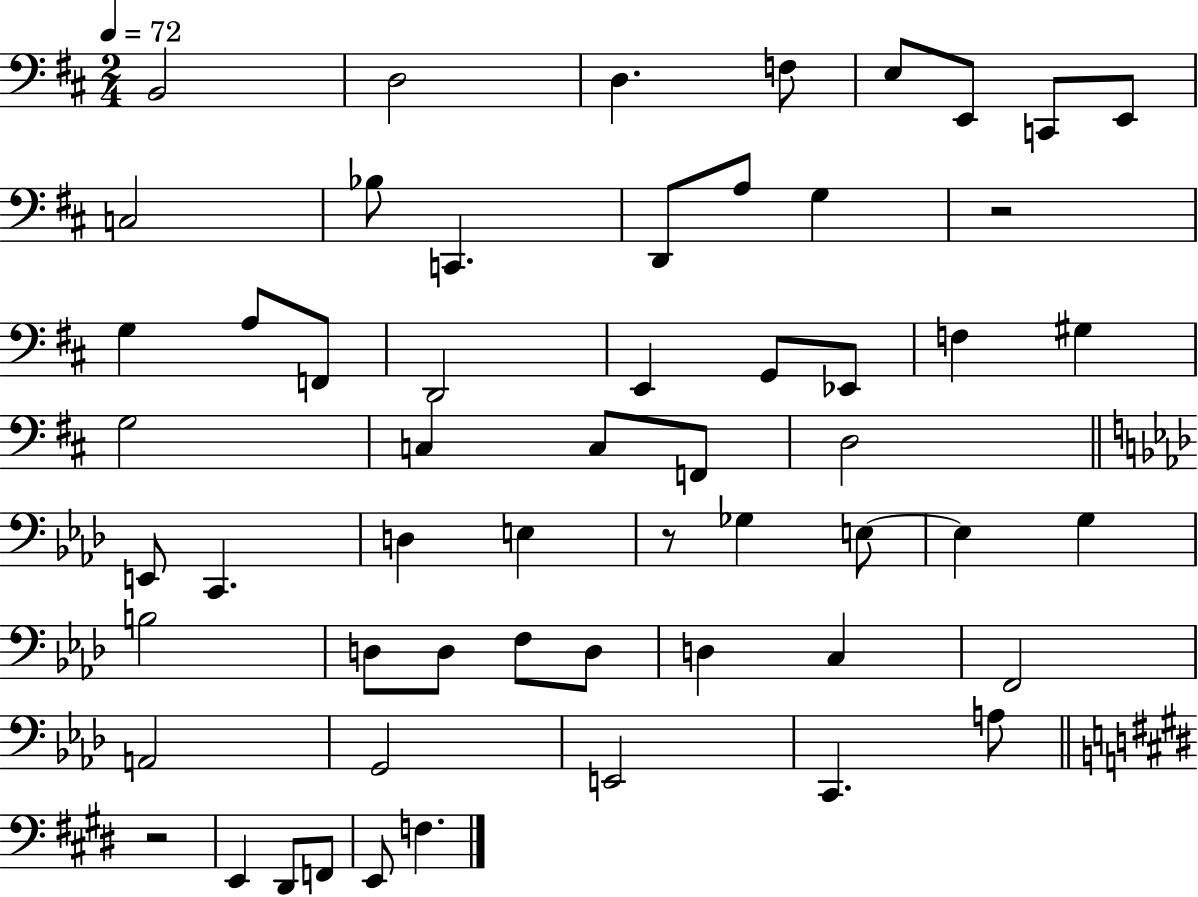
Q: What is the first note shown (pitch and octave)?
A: B2